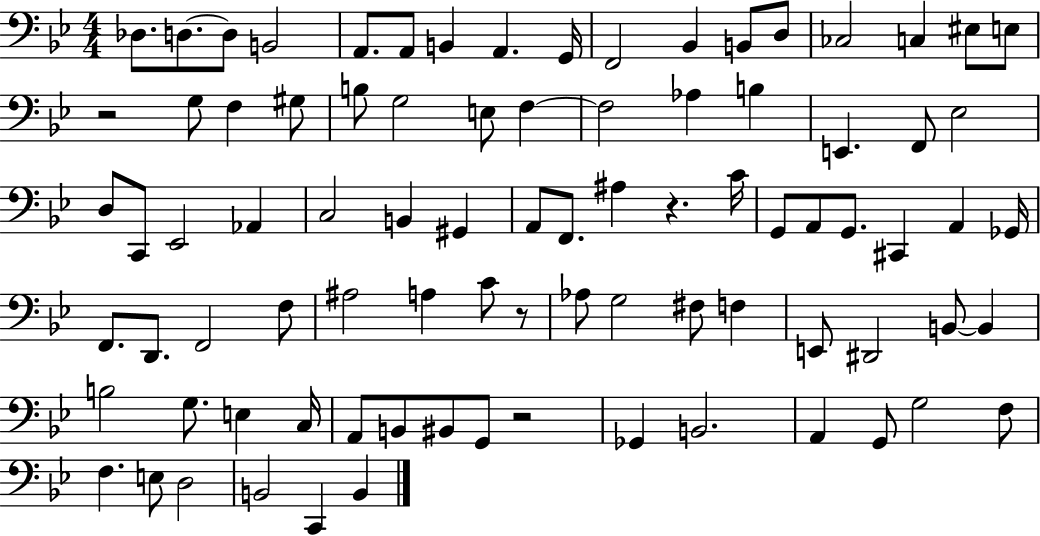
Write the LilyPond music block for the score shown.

{
  \clef bass
  \numericTimeSignature
  \time 4/4
  \key bes \major
  des8. d8.~ d8 b,2 | a,8. a,8 b,4 a,4. g,16 | f,2 bes,4 b,8 d8 | ces2 c4 eis8 e8 | \break r2 g8 f4 gis8 | b8 g2 e8 f4~ | f2 aes4 b4 | e,4. f,8 ees2 | \break d8 c,8 ees,2 aes,4 | c2 b,4 gis,4 | a,8 f,8. ais4 r4. c'16 | g,8 a,8 g,8. cis,4 a,4 ges,16 | \break f,8. d,8. f,2 f8 | ais2 a4 c'8 r8 | aes8 g2 fis8 f4 | e,8 dis,2 b,8~ b,4 | \break b2 g8. e4 c16 | a,8 b,8 bis,8 g,8 r2 | ges,4 b,2. | a,4 g,8 g2 f8 | \break f4. e8 d2 | b,2 c,4 b,4 | \bar "|."
}